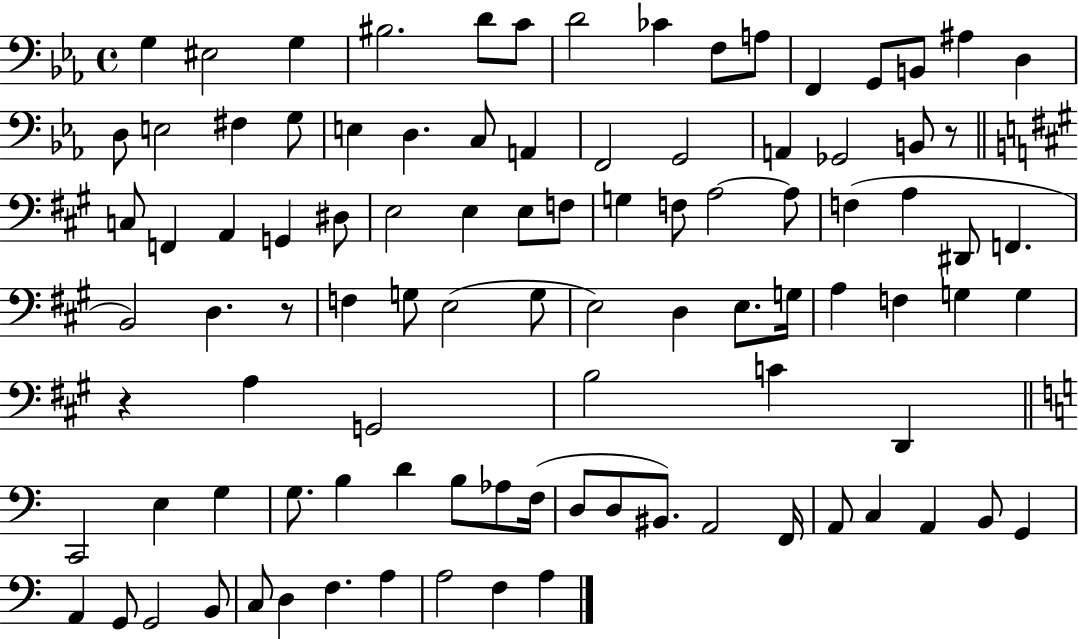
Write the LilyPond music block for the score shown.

{
  \clef bass
  \time 4/4
  \defaultTimeSignature
  \key ees \major
  g4 eis2 g4 | bis2. d'8 c'8 | d'2 ces'4 f8 a8 | f,4 g,8 b,8 ais4 d4 | \break d8 e2 fis4 g8 | e4 d4. c8 a,4 | f,2 g,2 | a,4 ges,2 b,8 r8 | \break \bar "||" \break \key a \major c8 f,4 a,4 g,4 dis8 | e2 e4 e8 f8 | g4 f8 a2~ a8 | f4( a4 dis,8 f,4. | \break b,2) d4. r8 | f4 g8 e2( g8 | e2) d4 e8. g16 | a4 f4 g4 g4 | \break r4 a4 g,2 | b2 c'4 d,4 | \bar "||" \break \key c \major c,2 e4 g4 | g8. b4 d'4 b8 aes8 f16( | d8 d8 bis,8.) a,2 f,16 | a,8 c4 a,4 b,8 g,4 | \break a,4 g,8 g,2 b,8 | c8 d4 f4. a4 | a2 f4 a4 | \bar "|."
}